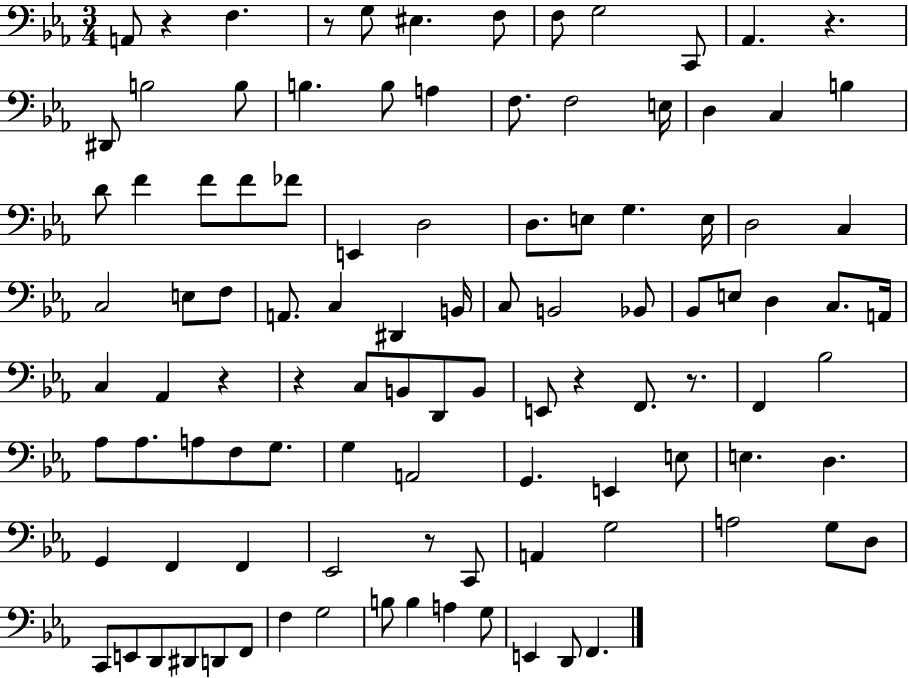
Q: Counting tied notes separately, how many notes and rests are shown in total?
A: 104